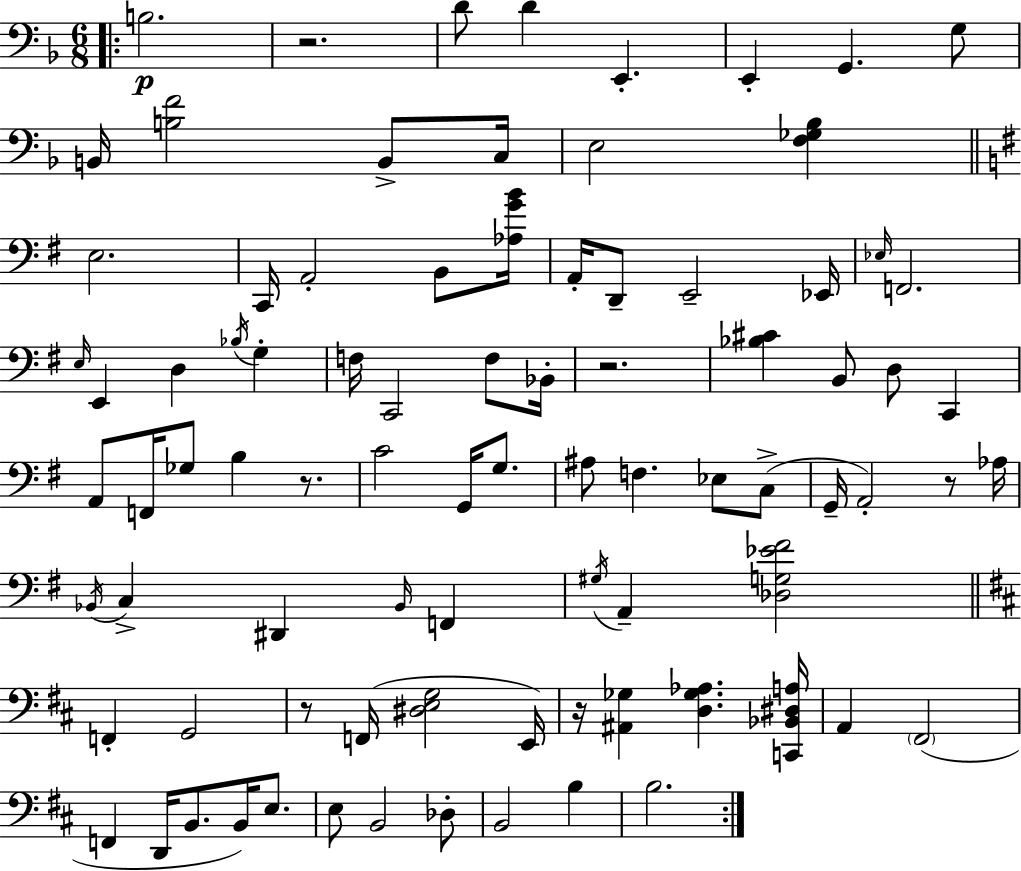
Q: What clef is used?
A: bass